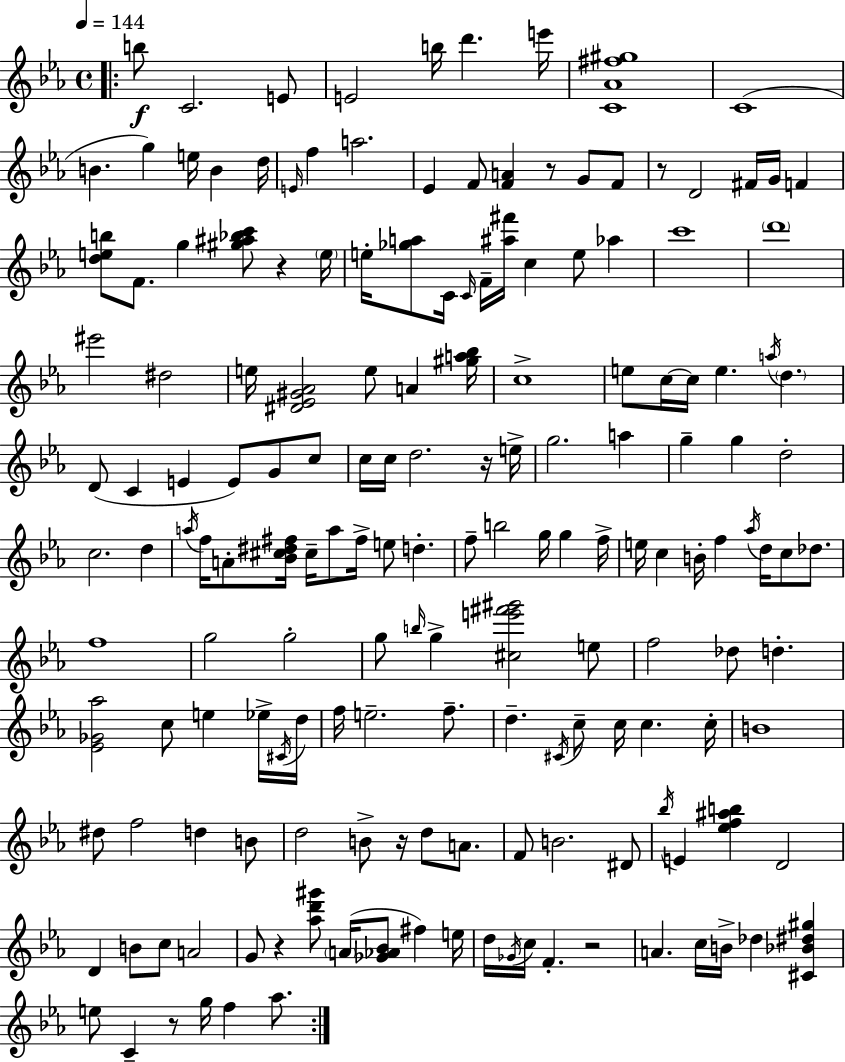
{
  \clef treble
  \time 4/4
  \defaultTimeSignature
  \key ees \major
  \tempo 4 = 144
  \repeat volta 2 { \bar ".|:" b''8\f c'2. e'8 | e'2 b''16 d'''4. e'''16 | <c' aes' fis'' gis''>1 | c'1( | \break b'4. g''4) e''16 b'4 d''16 | \grace { e'16 } f''4 a''2. | ees'4 f'8 <f' a'>4 r8 g'8 f'8 | r8 d'2 fis'16 g'16 f'4 | \break <d'' e'' b''>8 f'8. g''4 <gis'' ais'' bes'' c'''>8 r4 \parenthesize e''16 | e''16-. <ges'' a''>8 c'16 \grace { c'16 } f'16-- <ais'' fis'''>16 c''4 e''8 aes''4 | c'''1 | \parenthesize d'''1 | \break eis'''2 dis''2 | e''16 <dis' ees' gis' aes'>2 e''8 a'4 <gis'' a'' bes''>16 | c''1-> | e''8 c''16~ c''16 e''4. \acciaccatura { a''16 } \parenthesize d''4. | \break d'8( c'4 e'4 e'8) g'8 c''8 | c''16 c''16 d''2. r16 e''16-> | g''2. a''4 | g''4-- g''4 d''2-. | \break c''2. d''4 | \acciaccatura { a''16 } f''16 a'8-. <bes' cis'' dis'' fis''>16 cis''16-- a''8 fis''16-> e''8 d''4.-. | f''8-- b''2 g''16 g''4 f''16-> | e''16 c''4 b'16-. f''4 \acciaccatura { aes''16 } d''16 c''8 des''8. | \break f''1 | g''2 g''2-. | g''8 \grace { b''16 } g''4-> <cis'' e''' fis''' gis'''>2 e''8 | f''2 des''8 d''4.-. | \break <ees' ges' aes''>2 c''8 e''4 ees''16-> \acciaccatura { cis'16 } d''16 | f''16 e''2.-- f''8.-- | d''4.-- \acciaccatura { cis'16 } c''8-- c''16 c''4. c''16-. | b'1 | \break dis''8 f''2 d''4 b'8 | d''2 b'8-> r16 d''8 a'8. | f'8 b'2. dis'8 | \acciaccatura { bes''16 } e'4 <ees'' f'' ais'' b''>4 d'2 | \break d'4 b'8 c''8 a'2 | g'8 r4 <aes'' d''' gis'''>8 \parenthesize a'16( <ges' aes' bes'>8 fis''4) e''16 | d''16 \acciaccatura { ges'16 } c''16 f'4.-. r2 | a'4. c''16 b'16-> des''4 <cis' bes' dis'' gis''>4 | \break e''8 c'4-- r8 g''16 f''4 aes''8. | }
}